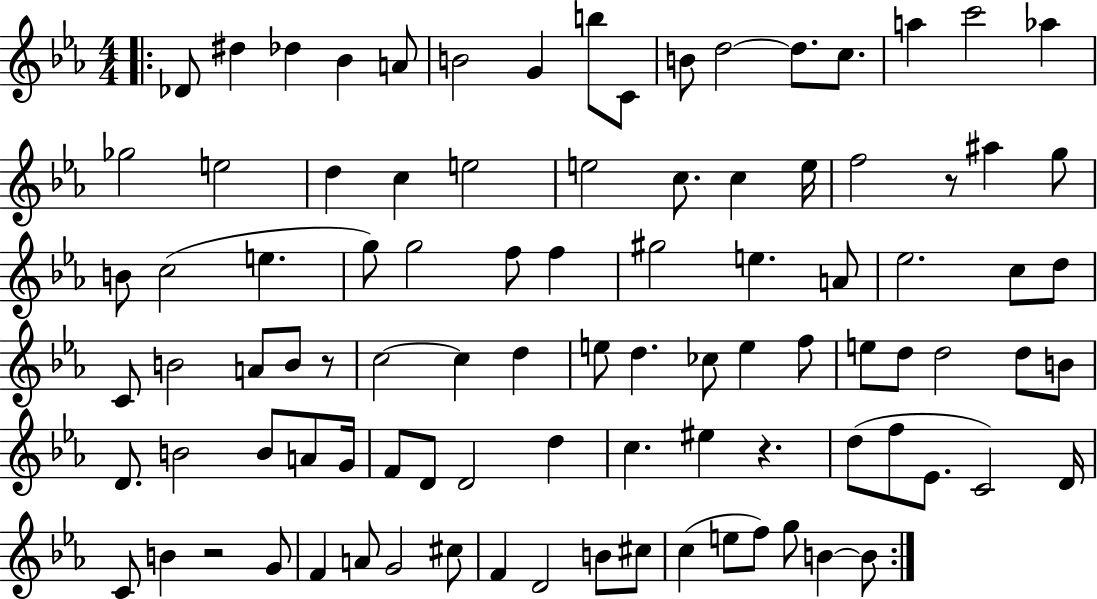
Db4/e D#5/q Db5/q Bb4/q A4/e B4/h G4/q B5/e C4/e B4/e D5/h D5/e. C5/e. A5/q C6/h Ab5/q Gb5/h E5/h D5/q C5/q E5/h E5/h C5/e. C5/q E5/s F5/h R/e A#5/q G5/e B4/e C5/h E5/q. G5/e G5/h F5/e F5/q G#5/h E5/q. A4/e Eb5/h. C5/e D5/e C4/e B4/h A4/e B4/e R/e C5/h C5/q D5/q E5/e D5/q. Cb5/e E5/q F5/e E5/e D5/e D5/h D5/e B4/e D4/e. B4/h B4/e A4/e G4/s F4/e D4/e D4/h D5/q C5/q. E#5/q R/q. D5/e F5/e Eb4/e. C4/h D4/s C4/e B4/q R/h G4/e F4/q A4/e G4/h C#5/e F4/q D4/h B4/e C#5/e C5/q E5/e F5/e G5/e B4/q B4/e